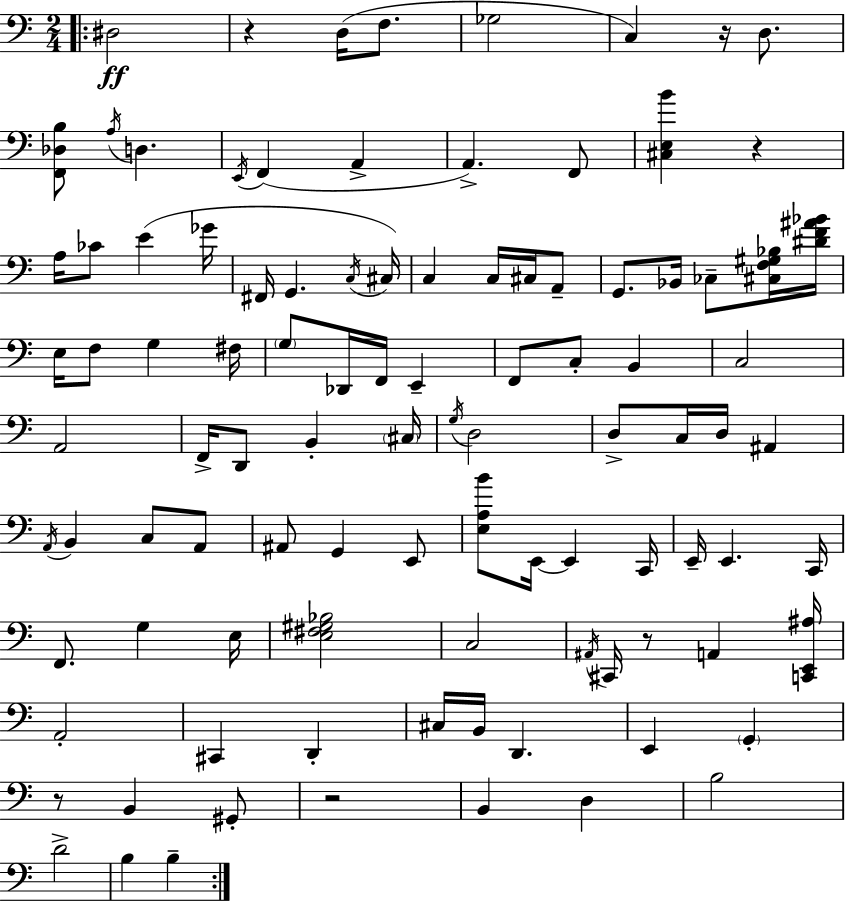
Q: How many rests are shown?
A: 6